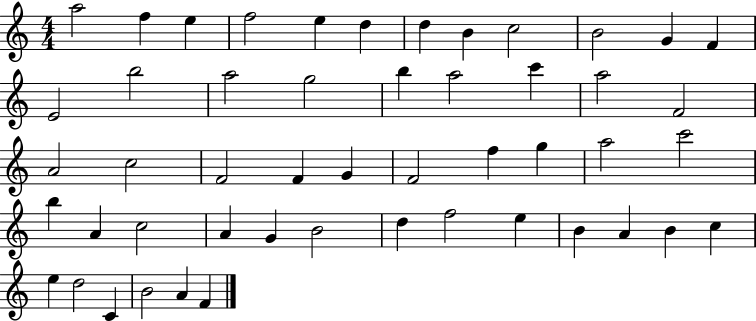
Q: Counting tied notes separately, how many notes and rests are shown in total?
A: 50